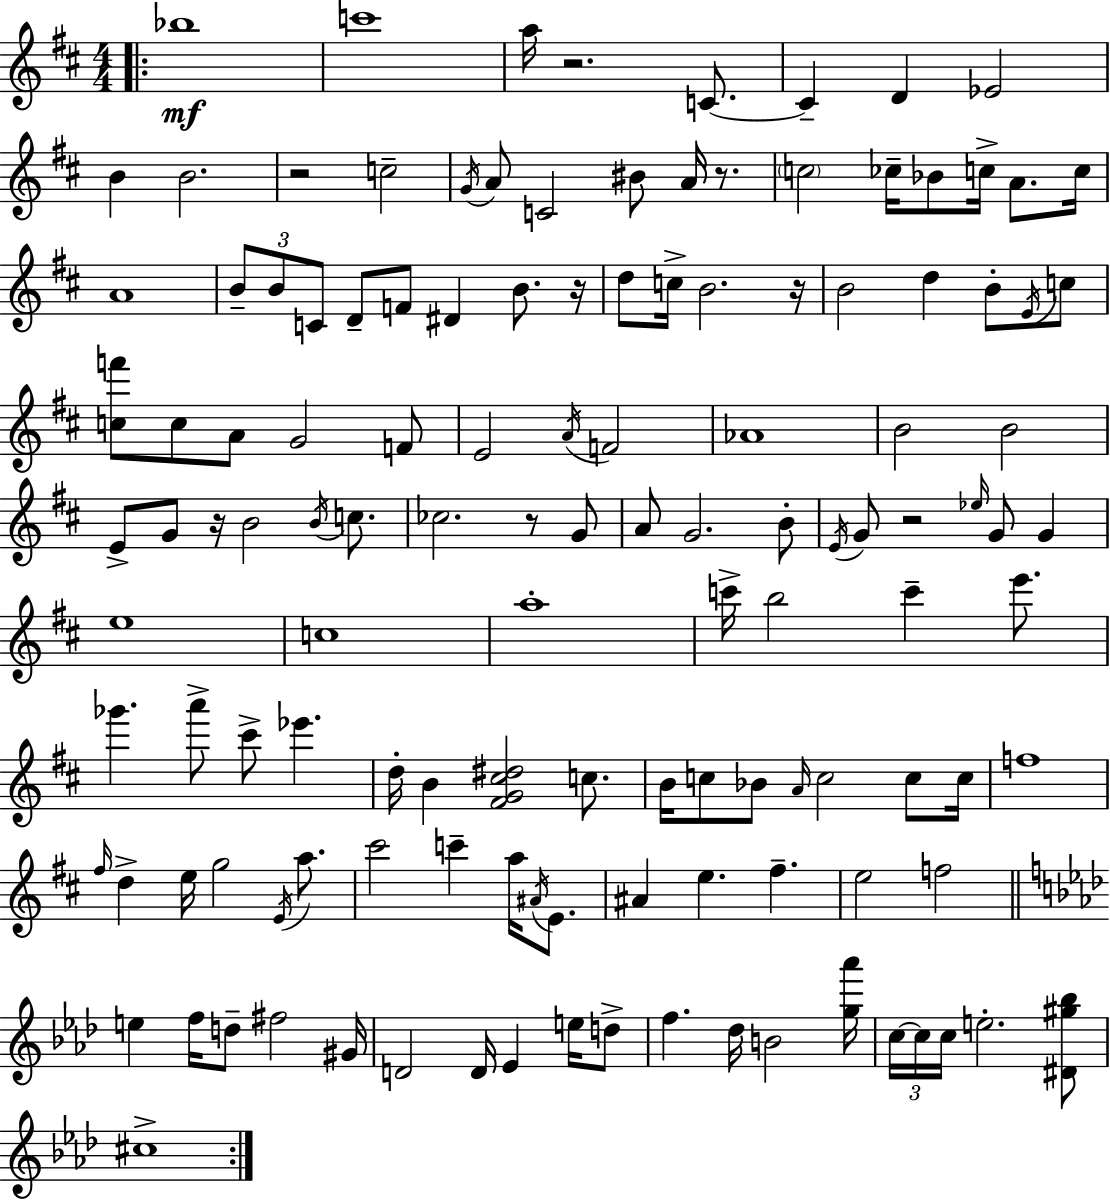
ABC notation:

X:1
T:
M:4/4
L:1/8
K:D
|: !mf!_b8 | =c'8 | a/2 z6 =C3/2- | !tenuto!=C2 D2 _E4 |
B2 B6 | z4 !tenuto!=c4 | {/G/2} A =C4 ^B A/2 z3/2 | =c4 !tenuto!_c/2 _B !accent!=c/2 A3/2 =c/2 |
A8 | (3!tenuto!B B =C !tenuto!D =F ^D2 B3/2 z/2 | d !accent!=c/2 B6 z/2 | B4 d2 .B {/E/2} =c |
[=c=f'] =c A G4 =F | E4 {/A/2} =F4 | _A8 | B4 B4 |
!accent!E G z/2 B4 {/B/2} =c3/2 | _c6 z G | A G6 .B | {/E/2} G z4 {_e/2} G G2 |
e8 | =c8 | .a8 | !accent!=c'/2 b4 !tenuto!=c'2 e'3/2 |
_g'3 !accent!a' !accent!c' _e'3 | .d/2 B2 [FGc^d]4 =c3/2 | B/2 =c _B {A/2} =c4 =c =c/2 | =f8 |
{f/2} !accent!d2 e/2 g4 {/E/2} a3/2 | c'4 !tenuto!=c'2 a/2 {/^A/2} E3/2 | ^A2 e3 !tenuto!f3 | e4 =f4 ||
K:Fm
=e2 f/2 !tenuto!=d ^f4 ^G/2 | =D4 =D/2 E2 =e/2 !accent!=d | f3 d/2 =B4 [ga']/2 | (3c/2- c/2 c/2 .=e6 [^D^gb] |
!accent!^c8 :|